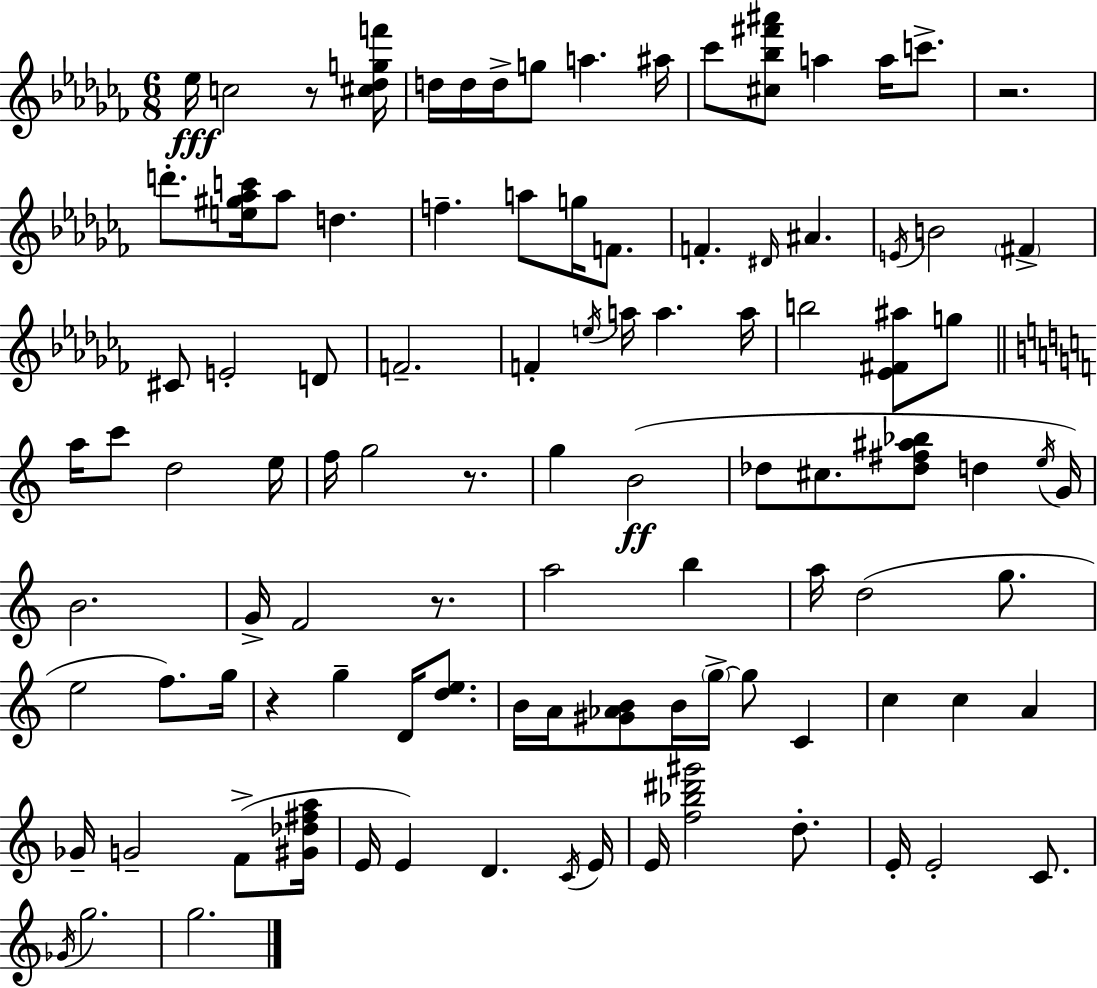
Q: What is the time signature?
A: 6/8